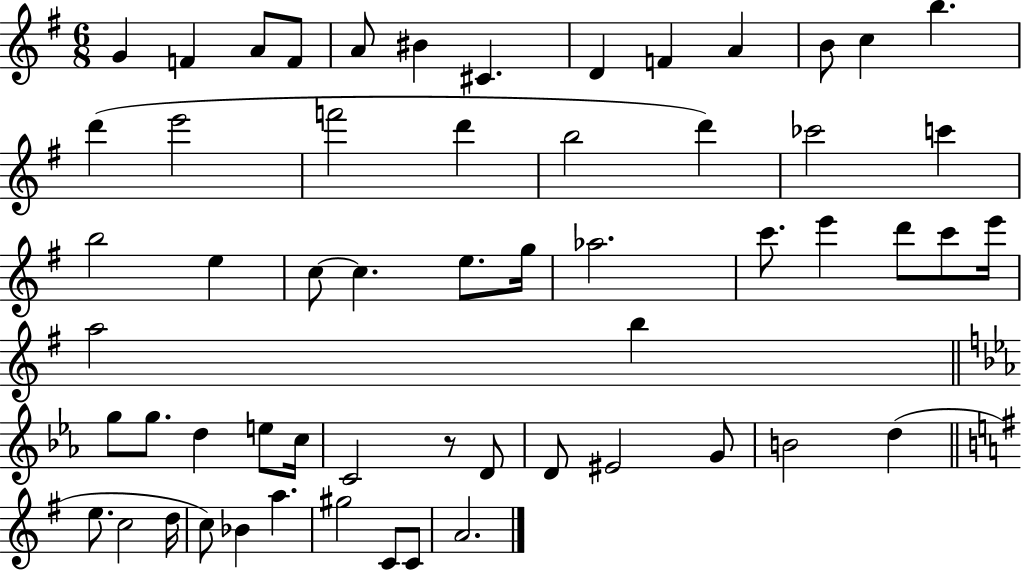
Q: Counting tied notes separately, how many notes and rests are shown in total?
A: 58